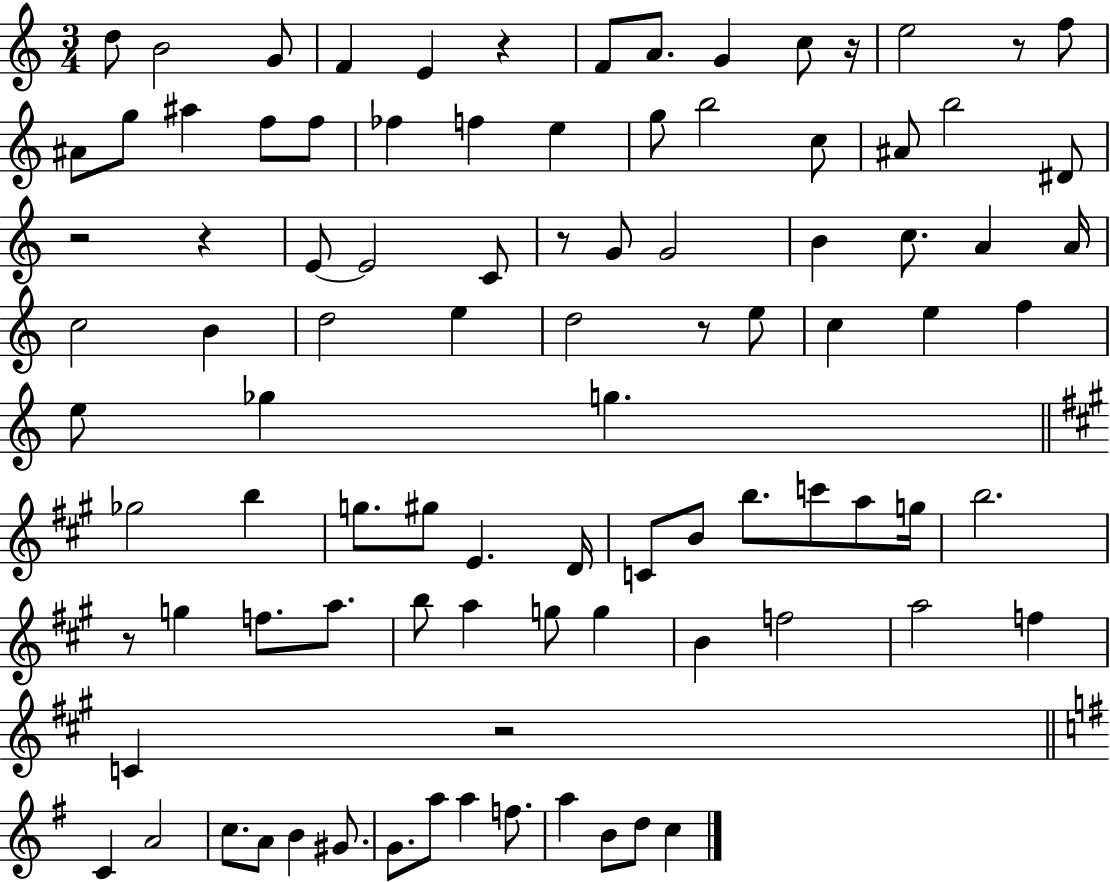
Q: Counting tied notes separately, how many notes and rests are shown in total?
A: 94